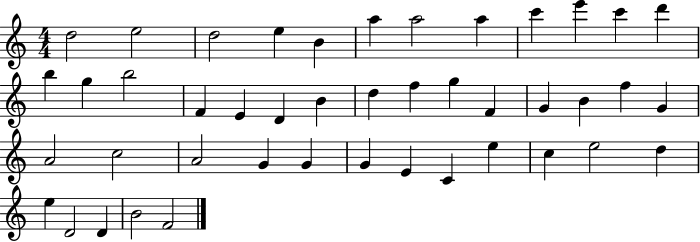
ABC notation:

X:1
T:
M:4/4
L:1/8
K:C
d4 e4 | d4 e2 B2 | a2 a4 a2 | c'2 e'2 c'2 d'2 |
b2 g2 b4 | F2 E2 D2 B2 | d2 f2 g2 F2 | G2 B2 f2 G2 |
A4 c4 | A4 G2 G2 | G2 E2 C2 e2 | c2 e4 d2 |
e2 D4 D2 | B4 F4 |]